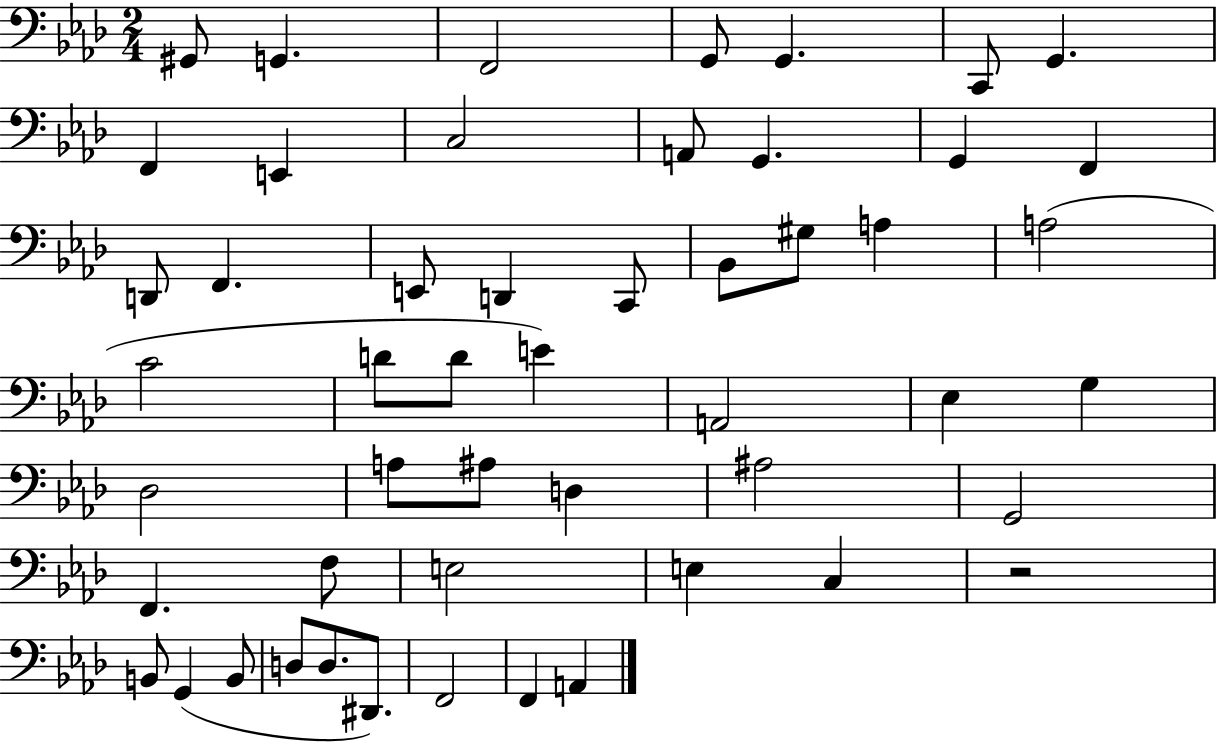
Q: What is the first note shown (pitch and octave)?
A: G#2